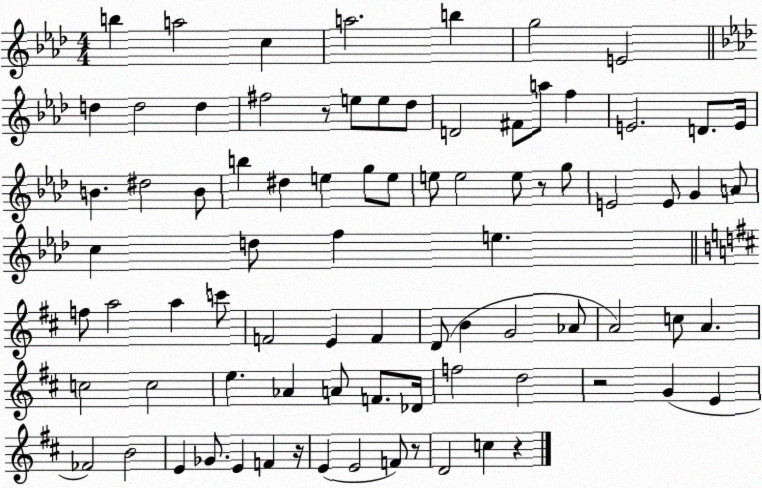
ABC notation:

X:1
T:
M:4/4
L:1/8
K:Ab
=b2 =a4 c2 | =a6 =b2 | g4 =E4 ||
K:Ab
=d2 =d4 =d2 | ^f4 z =e =e d | =D4 ^F =a =f2 | =E6 =D3/2 =E/2 |
=B3 ^d4 =B | =b2 ^d2 =e2 g =e | =e =e4 =e z g | =E4 =E G2 =A |
c2 =d f2 =e3 ||
K:D
=f a4 a2 =c' | =F4 E2 =F2 | (D B2 G4 _A | A4) =c A3 |
=c4 =c4 | e3 _A2 =A =F3/2 _D/2 | =f4 d4 | z4 (G2 E2 |
_F4) B4 | E2 _G3/2 E2 =F2 z/2 | (E2 E4 =F) z | D4 =c2 z2 |]